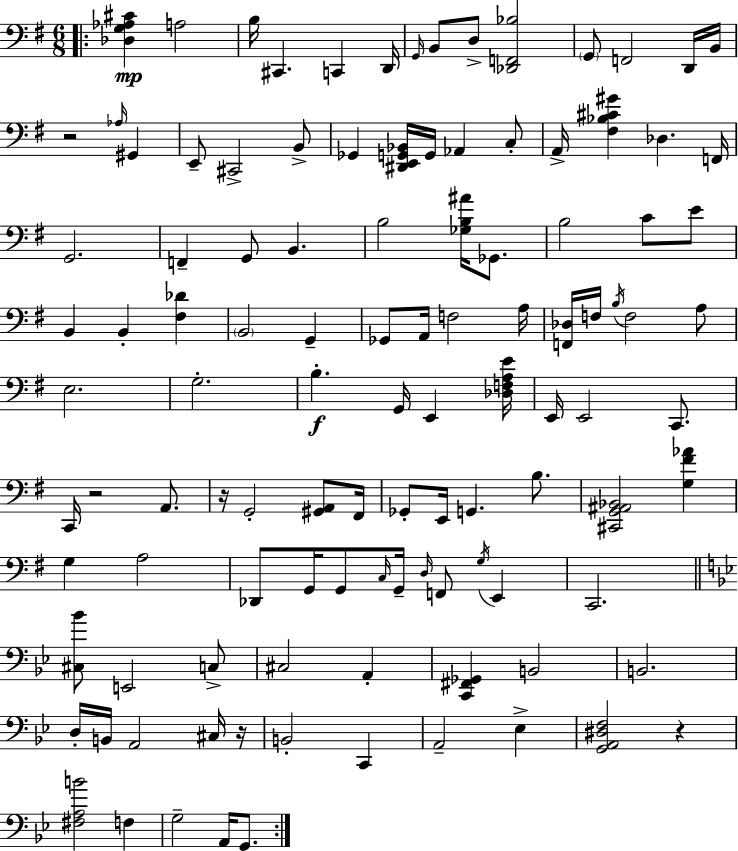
[Db3,G3,Ab3,C#4]/q A3/h B3/s C#2/q. C2/q D2/s {G2/s} B2/e D3/e [Db2,F2,Bb3]/h G2/e F2/h D2/s B2/s R/h {Ab3/s} G#2/q E2/e C#2/h B2/e Gb2/q [D#2,E2,G2,Bb2]/s G2/s Ab2/q C3/e A2/s [F#3,Bb3,C#4,G#4]/q Db3/q. F2/s G2/h. F2/q G2/e B2/q. B3/h [Gb3,B3,A#4]/s Gb2/e. B3/h C4/e E4/e B2/q B2/q [F#3,Db4]/q B2/h G2/q Gb2/e A2/s F3/h A3/s [F2,Db3]/s F3/s {B3/s} F3/h A3/e E3/h. G3/h. B3/q. G2/s E2/q [Db3,F3,A3,E4]/s E2/s E2/h C2/e. C2/s R/h A2/e. R/s G2/h [G#2,A2]/e F#2/s Gb2/e E2/s G2/q. B3/e. [C#2,G2,A#2,Bb2]/h [G3,F#4,Ab4]/q G3/q A3/h Db2/e G2/s G2/e {C3/s} G2/s {D3/s} F2/e {G3/s} E2/q C2/h. [C#3,Bb4]/e E2/h C3/e C#3/h A2/q [C2,F#2,Gb2]/q B2/h B2/h. D3/s B2/s A2/h C#3/s R/s B2/h C2/q A2/h Eb3/q [G2,A2,D#3,F3]/h R/q [F#3,A3,B4]/h F3/q G3/h A2/s G2/e.